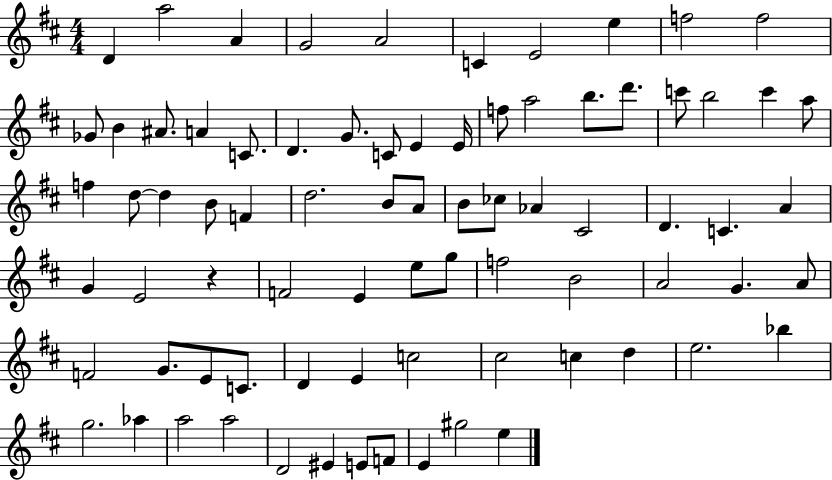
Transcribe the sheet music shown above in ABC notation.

X:1
T:
M:4/4
L:1/8
K:D
D2 a4 A2 | G4 A4 | =C2 E4 e2 | =f4 =f4 |
_G B2 ^A3/2 =A2 =C3/2 | D3 G3/2 =C E2 E/2 | =f a4 b3/2 d'3/2 | =c' b4 =c'2 a |
=f2 d- d2 B =F2 | d6 B A | B _c _A2 ^C4 | D3 =C3 A2 |
G2 E4 z2 | =F4 E2 e g | =f4 B4 | A4 G3 A |
=F4 G3/2 E =C3/2 | D2 E2 =c4 | c4 =c2 d2 | e6 _b2 |
g6 _a2 | a4 a4 | D4 ^E2 =E =F | E2 ^g4 e2 |]